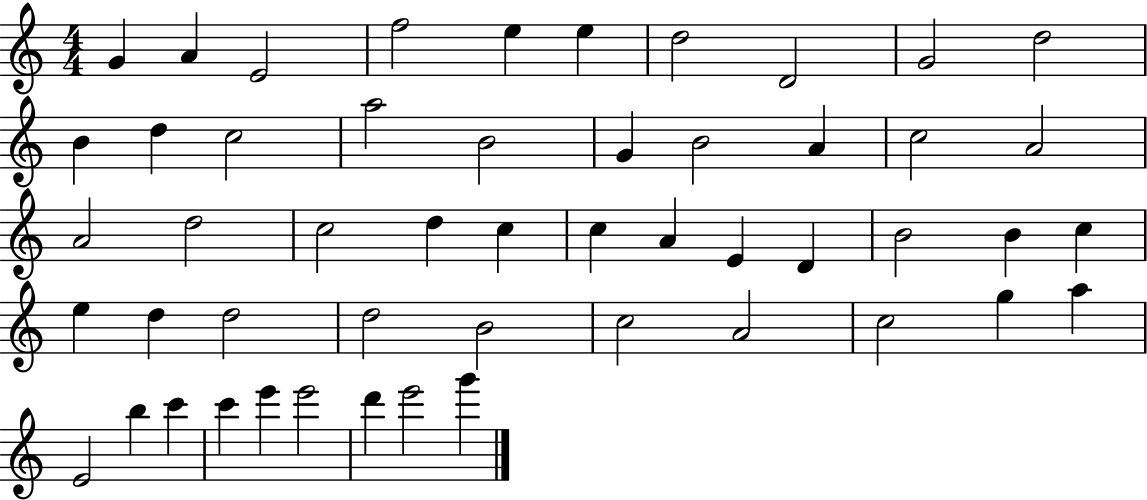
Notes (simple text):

G4/q A4/q E4/h F5/h E5/q E5/q D5/h D4/h G4/h D5/h B4/q D5/q C5/h A5/h B4/h G4/q B4/h A4/q C5/h A4/h A4/h D5/h C5/h D5/q C5/q C5/q A4/q E4/q D4/q B4/h B4/q C5/q E5/q D5/q D5/h D5/h B4/h C5/h A4/h C5/h G5/q A5/q E4/h B5/q C6/q C6/q E6/q E6/h D6/q E6/h G6/q